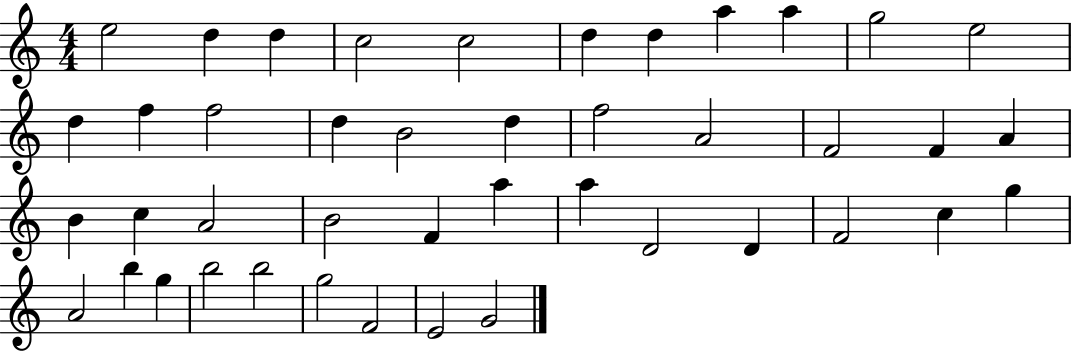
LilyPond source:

{
  \clef treble
  \numericTimeSignature
  \time 4/4
  \key c \major
  e''2 d''4 d''4 | c''2 c''2 | d''4 d''4 a''4 a''4 | g''2 e''2 | \break d''4 f''4 f''2 | d''4 b'2 d''4 | f''2 a'2 | f'2 f'4 a'4 | \break b'4 c''4 a'2 | b'2 f'4 a''4 | a''4 d'2 d'4 | f'2 c''4 g''4 | \break a'2 b''4 g''4 | b''2 b''2 | g''2 f'2 | e'2 g'2 | \break \bar "|."
}